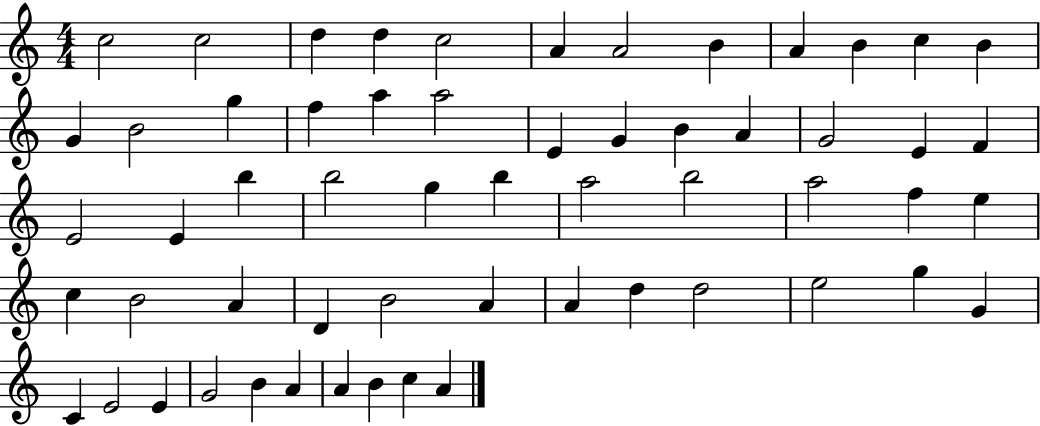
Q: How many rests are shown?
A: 0